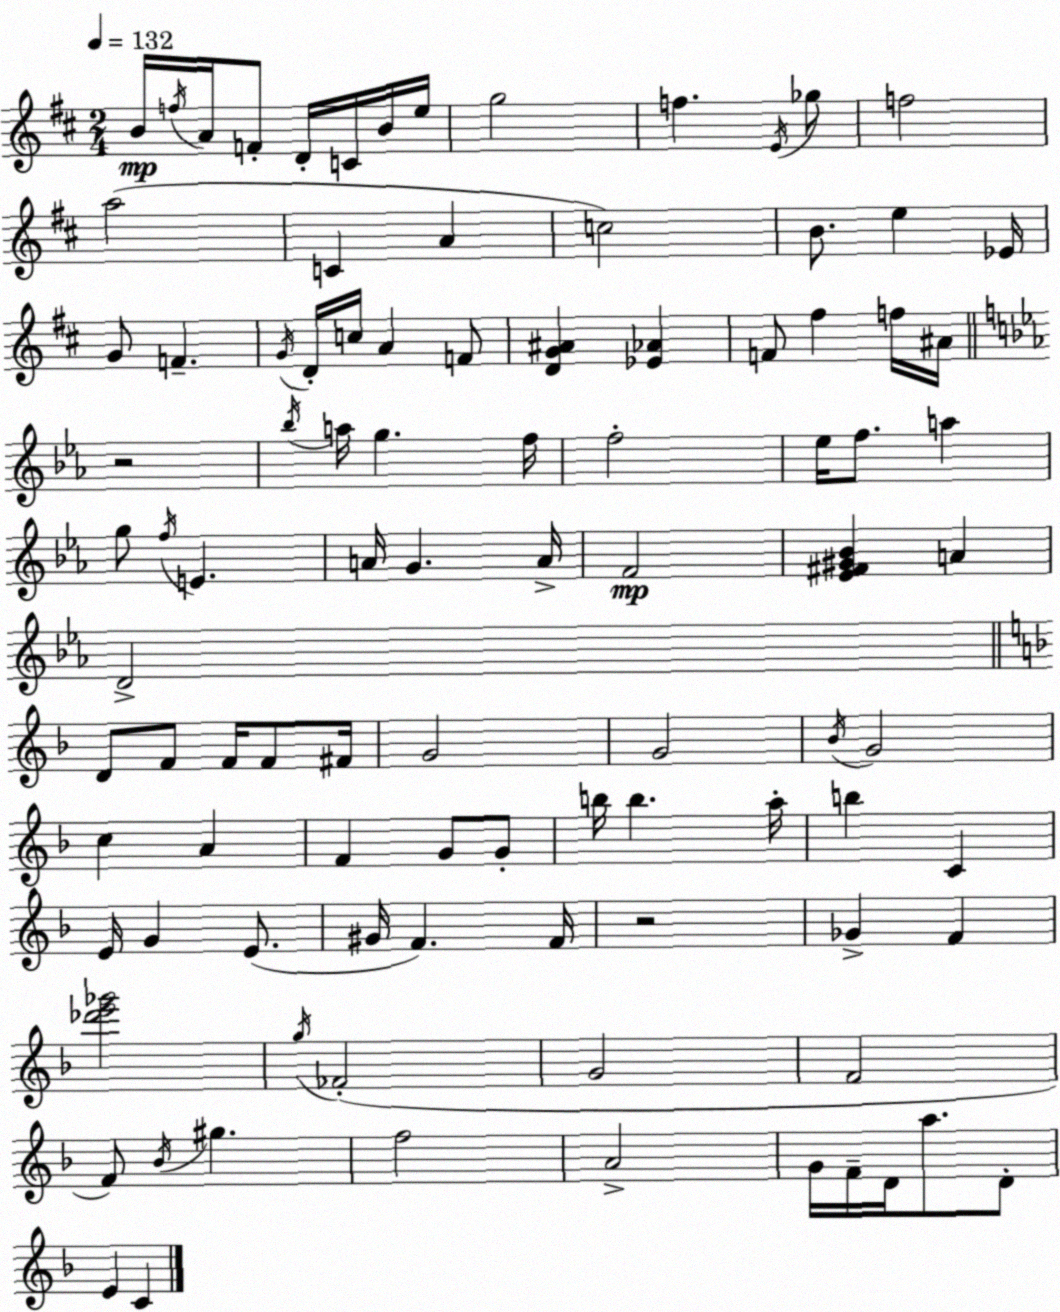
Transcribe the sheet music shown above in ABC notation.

X:1
T:
M:2/4
L:1/8
Q:1/4=132
K:D
!mp!B/2 {/=f/2} A/2 .=F .D/2 =C/2 B/2 e/2 | g4 | =f3 {/E/2} _g | =f4 |
(a4 | =C2 A2 | =c4) | B3/2 e2 _E/2 |
G !tenuto!=F3 | {/G/2} .D/2 =c/2 A2 =F | [DG^A]2 [_E_A]2 | =F ^f2 =f/2 ^A/2 ||
K:Eb
z4 | {/b/2} =a/2 g3 f/2 | .f4 | e/2 f3/2 =a2 |
g {/f/2} =E3 | =A/2 G3 !accent!=A/2 | !mp!F4 | [E^F^GB]2 =A2 |
!accent!D4 ||
K:Dm
D F F/2 F ^F/2 | G4 | G4 | {/B/2} G4 |
c2 A2 | F2 G .G | =b/2 =b3 .a/2 | =b2 C2 |
E/2 G2 (E3/2 | ^G/2 F3) F/2 | z4 | !accent!_G2 F2 |
[_d'e'_g']4 | {/g/2} (._F4 | G4 | F4 |
F) {/B/2} ^g3 | f4 | !accent!A4 | G/2 !tenuto!F/2 D/2 a3/2 .D |
E2 C2 |]